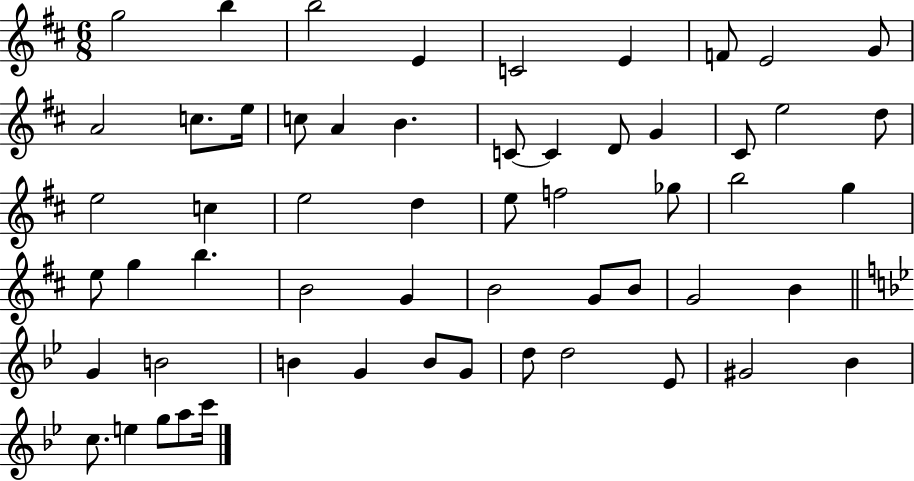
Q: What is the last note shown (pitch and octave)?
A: C6